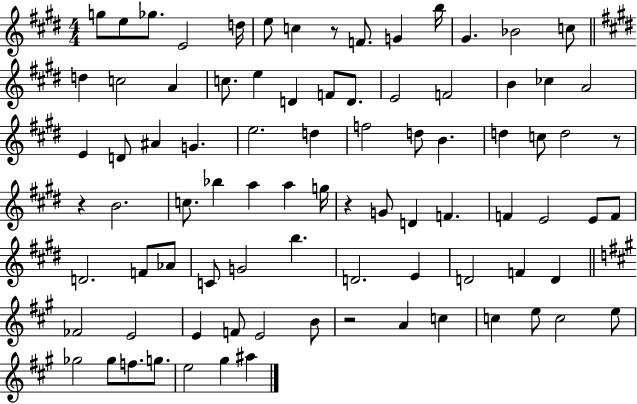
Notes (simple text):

G5/e E5/e Gb5/e. E4/h D5/s E5/e C5/q R/e F4/e. G4/q B5/s G#4/q. Bb4/h C5/e D5/q C5/h A4/q C5/e. E5/q D4/q F4/e D4/e. E4/h F4/h B4/q Cb5/q A4/h E4/q D4/e A#4/q G4/q. E5/h. D5/q F5/h D5/e B4/q. D5/q C5/e D5/h R/e R/q B4/h. C5/e. Bb5/q A5/q A5/q G5/s R/q G4/e D4/q F4/q. F4/q E4/h E4/e F4/e D4/h. F4/e Ab4/e C4/e G4/h B5/q. D4/h. E4/q D4/h F4/q D4/q Fb4/h E4/h E4/q F4/e E4/h B4/e R/h A4/q C5/q C5/q E5/e C5/h E5/e Gb5/h Gb5/e F5/e. G5/e. E5/h G#5/q A#5/q